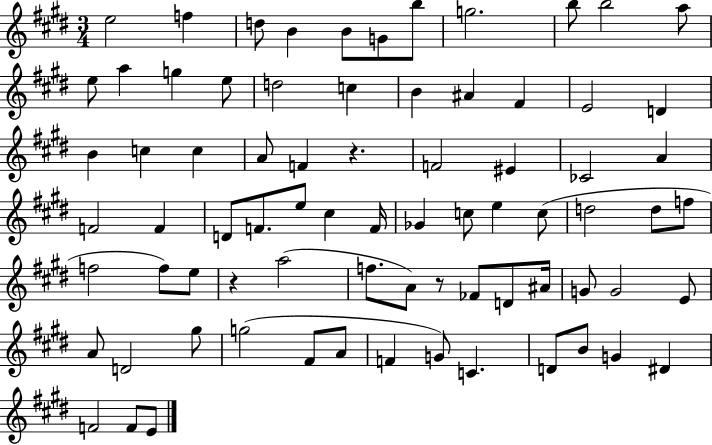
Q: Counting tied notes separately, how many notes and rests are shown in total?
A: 76